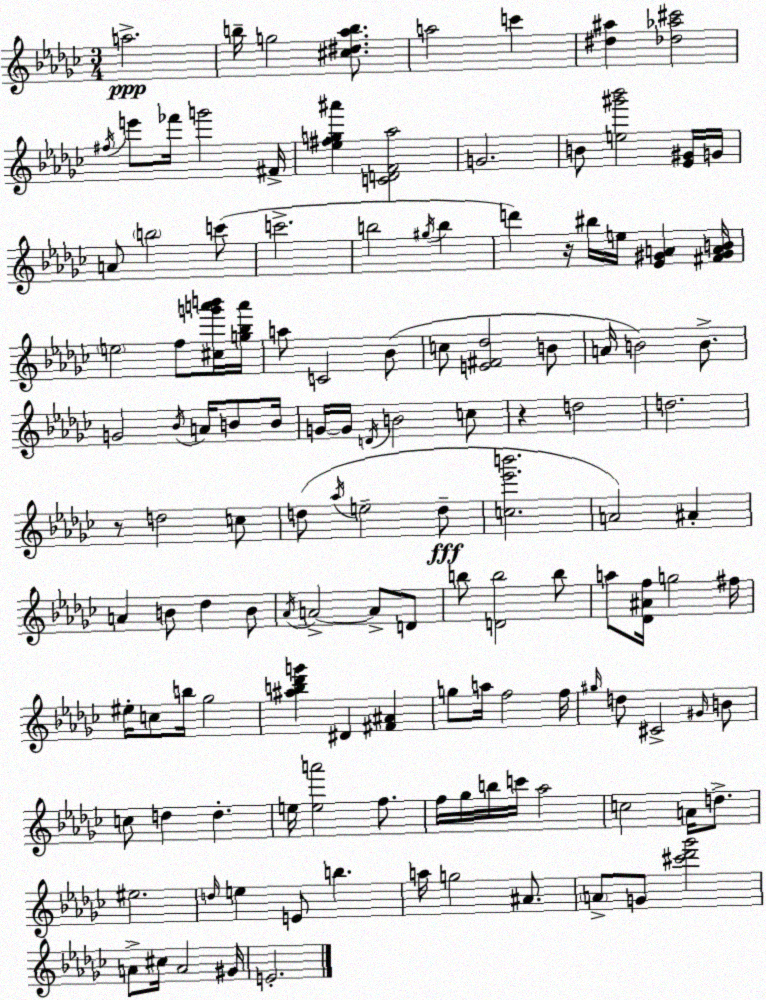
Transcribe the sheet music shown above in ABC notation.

X:1
T:
M:3/4
L:1/8
K:Ebm
!ppp!!accent!=a6 | !tenuto!=b/2 =g4 [^c^da=b]3/2 | =a4 =c'2 | [^d^a]2 [_d_a^c']4 |
{/^f/2} =e' _f'/2 =g'4 !accent!^F/2 | [e^f=g^a']2 [=C=D=F_a]4 | =G6 | =B [=e^g'_b']4 [_E^G]/2 =G/2 |
=A =b4 (=c' | !accent!=c'6 | =b4 {/^g/2} =b2 | =d'2) z/2 ^b/2 =e/2 [_E^G=A]2 [^F^G=A=B]/2 |
=e4 f [^c=g'=a'=b']/2 [=g_b=a']/2 | =a =C4 (B | =c [=E^Fd]4 =B | =A/2 =B4) !accent!=B3/2 |
=G4 {/B/2} =A/2 =B =B/2 | =G/2- =G/2 {/=D/2} =B4 =c | z2 =d4 | =d6 |
z =d4 =c | (=d {/a/2} !tenuto!=e4 !fff!!tenuto!=d | [=ce'=b']6 | =A4) .^A2 |
=A2 =B d2 =B | {/A/2} !accent!=A4- !accent!=A =D | =b [=D=b]4 =b | =a [D^Af]/2 =g4 ^f/2 |
.^e/2 =c =b/2 g4 | [^a=bd'=g']2 ^D2 [^F^A]2 | =g =a/2 f4 f/2 | {^g/2} =d !accent!^C4 {^G/2} =B |
=c =d2 .=d3 | =e/2 [=e=a']4 f3/2 | f/2 g/2 =b/2 =c'/2 a4 | =c4 =A/2 !accent!=d3/2 |
^e6 | {=d/2} =e2 =E =b3 | =a/2 =g4 ^A3/2 | !accent!=A =G [^c'd'_g']4 |
!accent!=A ^c/2 =A4 ^G/2 | .=E6 |]